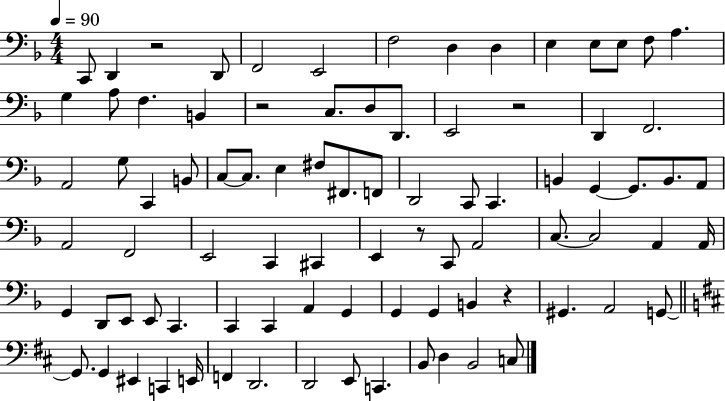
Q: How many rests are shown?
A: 5